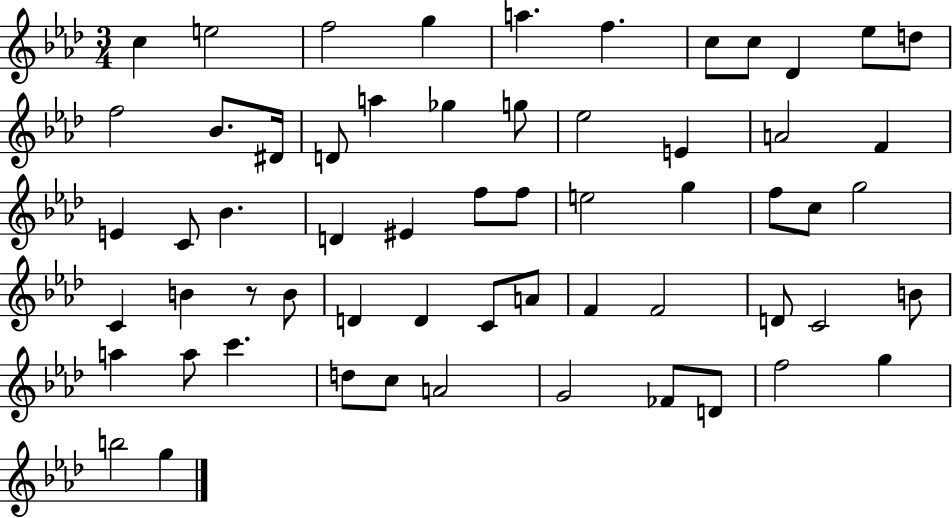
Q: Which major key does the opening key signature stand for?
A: Ab major